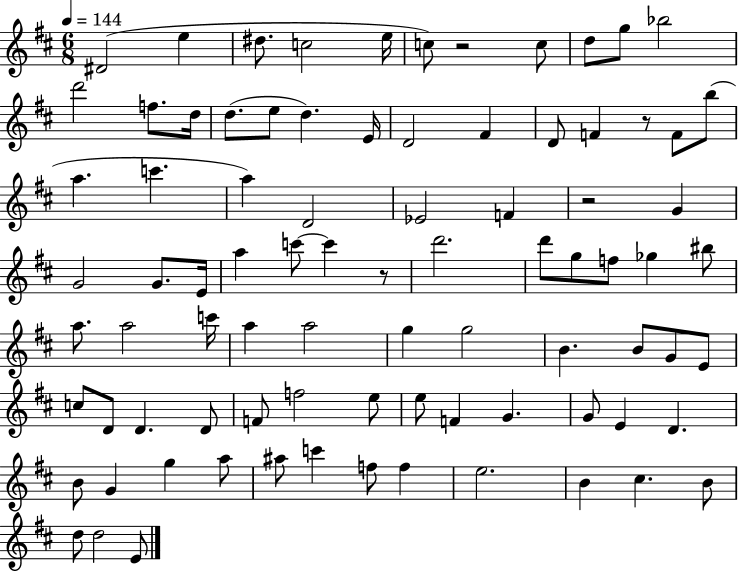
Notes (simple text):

D#4/h E5/q D#5/e. C5/h E5/s C5/e R/h C5/e D5/e G5/e Bb5/h D6/h F5/e. D5/s D5/e. E5/e D5/q. E4/s D4/h F#4/q D4/e F4/q R/e F4/e B5/e A5/q. C6/q. A5/q D4/h Eb4/h F4/q R/h G4/q G4/h G4/e. E4/s A5/q C6/e C6/q R/e D6/h. D6/e G5/e F5/e Gb5/q B#5/e A5/e. A5/h C6/s A5/q A5/h G5/q G5/h B4/q. B4/e G4/e E4/e C5/e D4/e D4/q. D4/e F4/e F5/h E5/e E5/e F4/q G4/q. G4/e E4/q D4/q. B4/e G4/q G5/q A5/e A#5/e C6/q F5/e F5/q E5/h. B4/q C#5/q. B4/e D5/e D5/h E4/e